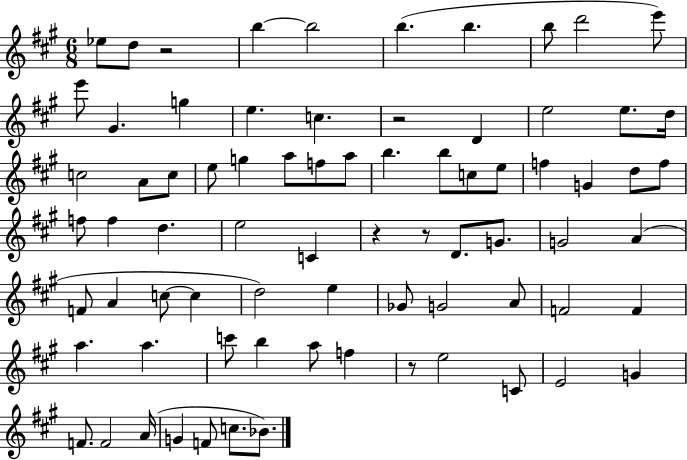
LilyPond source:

{
  \clef treble
  \numericTimeSignature
  \time 6/8
  \key a \major
  ees''8 d''8 r2 | b''4~ b''2 | b''4.( b''4. | b''8 d'''2 e'''8) | \break e'''8 gis'4. g''4 | e''4. c''4. | r2 d'4 | e''2 e''8. d''16 | \break c''2 a'8 c''8 | e''8 g''4 a''8 f''8 a''8 | b''4. b''8 c''8 e''8 | f''4 g'4 d''8 f''8 | \break f''8 f''4 d''4. | e''2 c'4 | r4 r8 d'8. g'8. | g'2 a'4( | \break f'8 a'4 c''8~ c''4 | d''2) e''4 | ges'8 g'2 a'8 | f'2 f'4 | \break a''4. a''4. | c'''8 b''4 a''8 f''4 | r8 e''2 c'8 | e'2 g'4 | \break f'8. f'2 a'16( | g'4 f'8 c''8. bes'8.) | \bar "|."
}